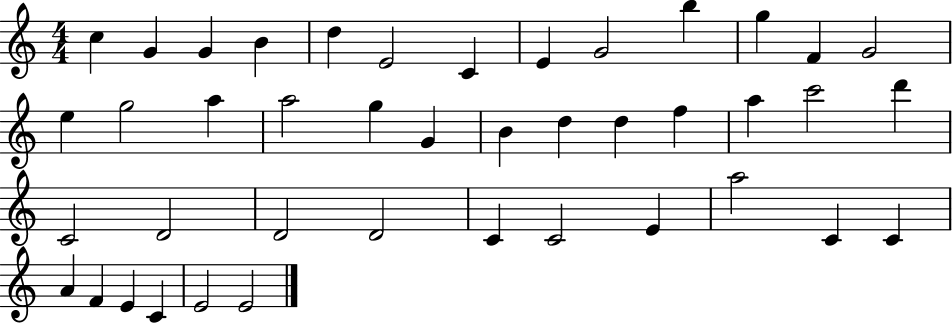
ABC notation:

X:1
T:
M:4/4
L:1/8
K:C
c2 G2 G2 B2 | d2 E4 C2 | E2 G4 b2 | g2 F2 G4 |
e2 g4 a2 | a4 g2 G2 | B2 d2 d2 f2 | a2 c'4 d'2 |
C4 D4 | D4 D4 | C2 C4 E2 | a4 C2 C2 |
A2 F2 E2 C2 | E4 E4 |]